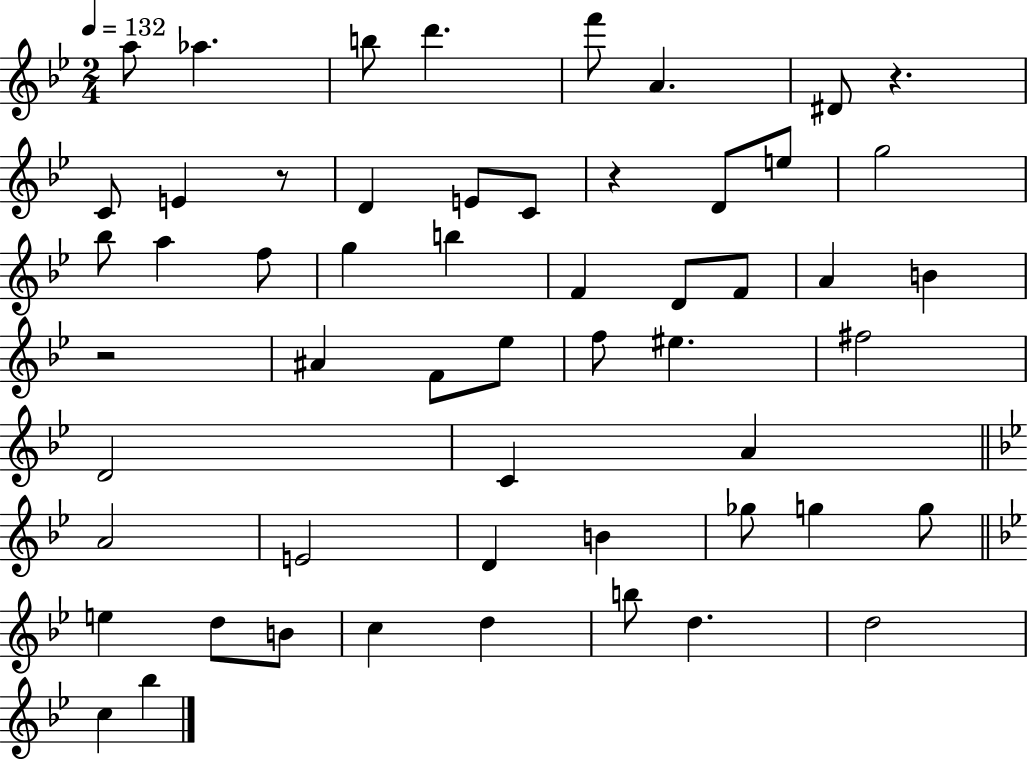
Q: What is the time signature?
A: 2/4